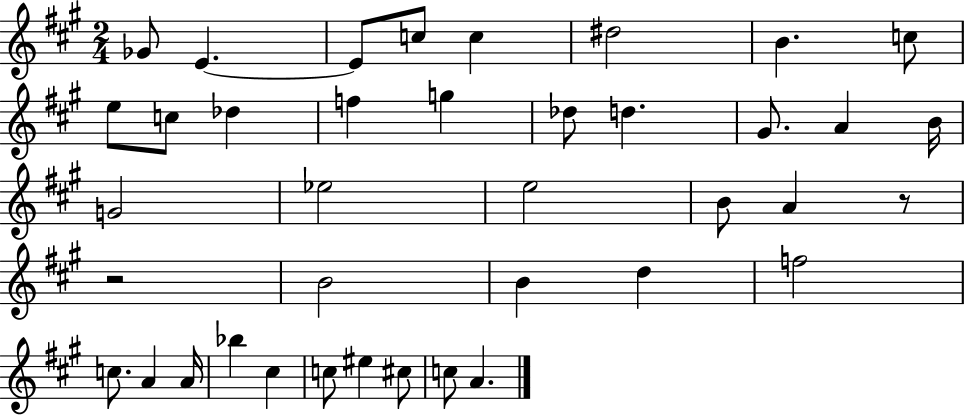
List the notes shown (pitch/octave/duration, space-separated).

Gb4/e E4/q. E4/e C5/e C5/q D#5/h B4/q. C5/e E5/e C5/e Db5/q F5/q G5/q Db5/e D5/q. G#4/e. A4/q B4/s G4/h Eb5/h E5/h B4/e A4/q R/e R/h B4/h B4/q D5/q F5/h C5/e. A4/q A4/s Bb5/q C#5/q C5/e E#5/q C#5/e C5/e A4/q.